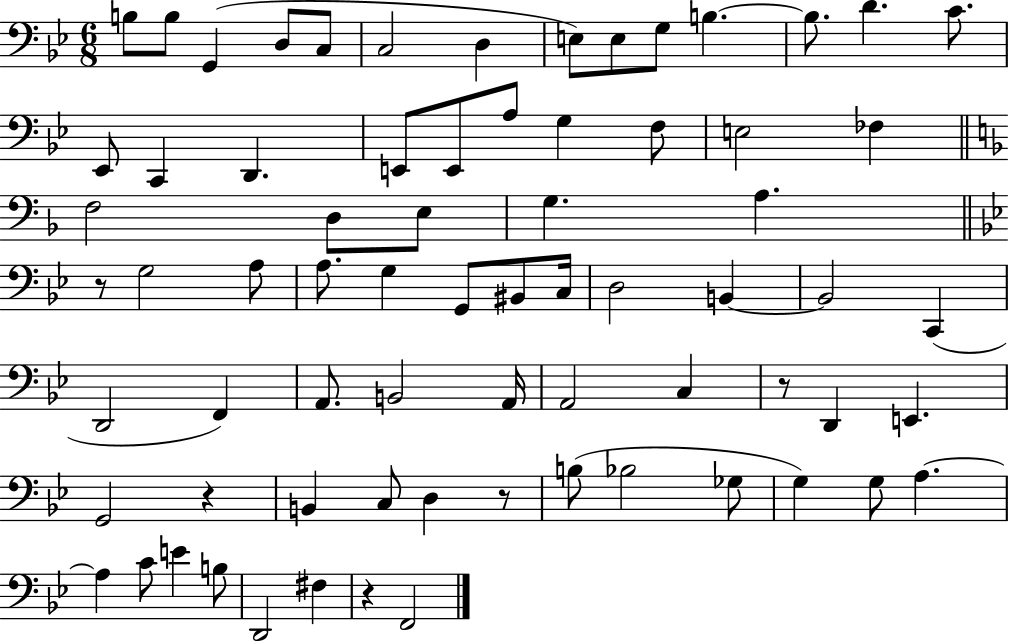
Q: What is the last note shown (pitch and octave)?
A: F2